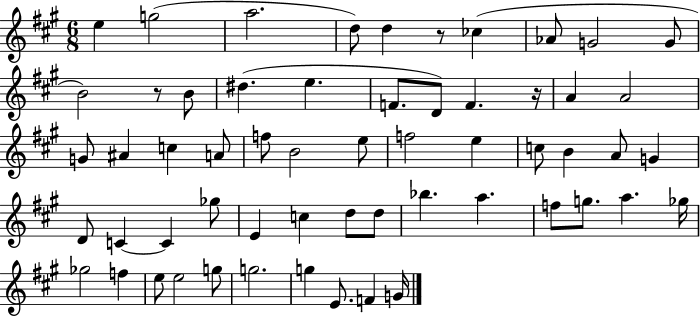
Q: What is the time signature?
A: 6/8